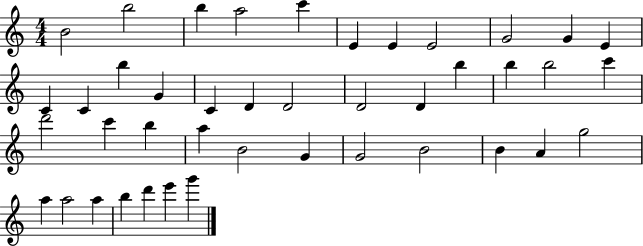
B4/h B5/h B5/q A5/h C6/q E4/q E4/q E4/h G4/h G4/q E4/q C4/q C4/q B5/q G4/q C4/q D4/q D4/h D4/h D4/q B5/q B5/q B5/h C6/q D6/h C6/q B5/q A5/q B4/h G4/q G4/h B4/h B4/q A4/q G5/h A5/q A5/h A5/q B5/q D6/q E6/q G6/q